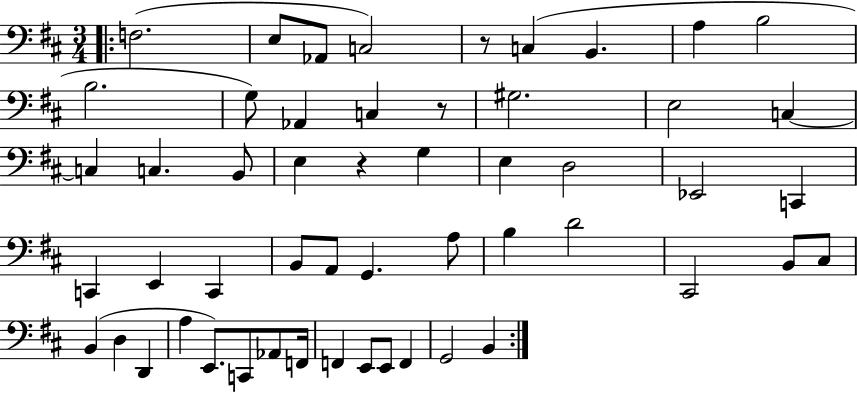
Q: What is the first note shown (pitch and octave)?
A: F3